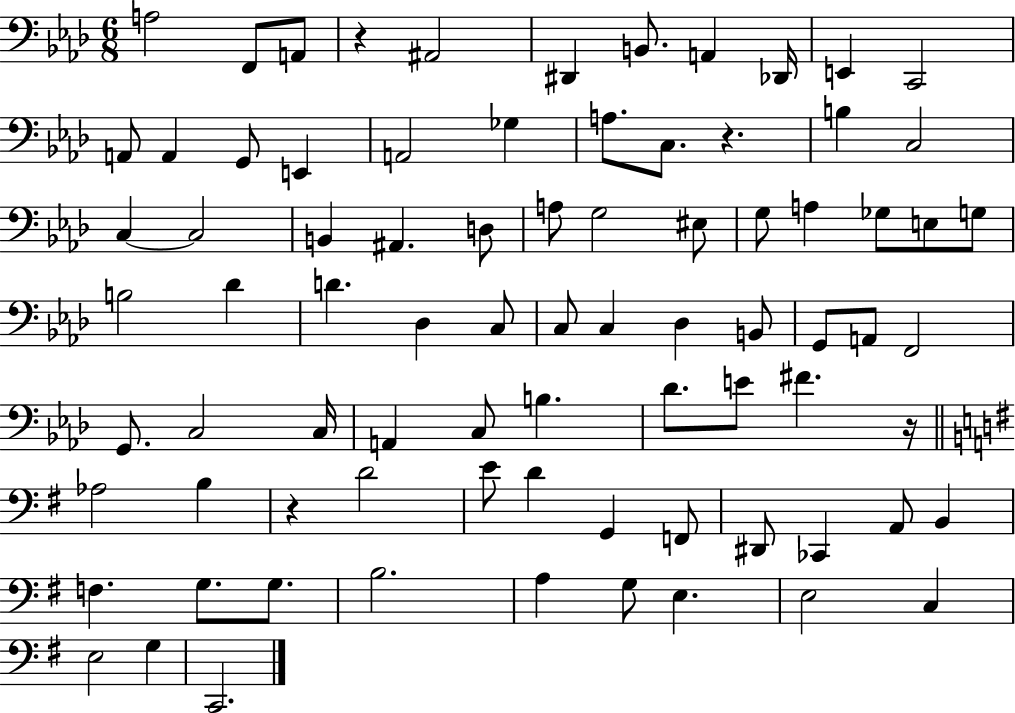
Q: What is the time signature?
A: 6/8